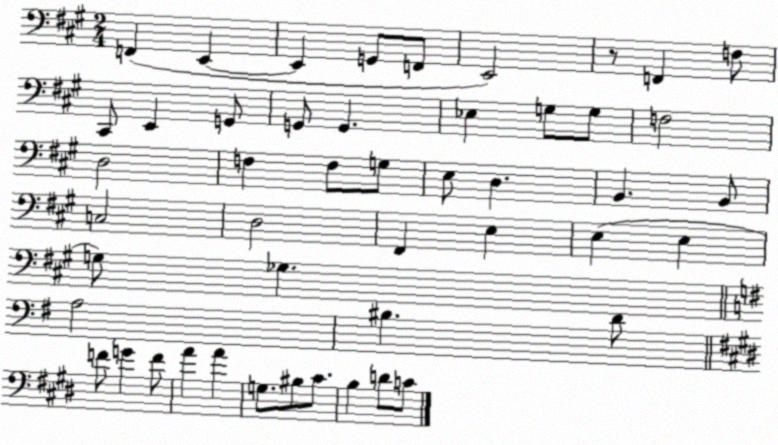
X:1
T:
M:2/4
L:1/8
K:A clef=bass
(=F,,2 E,,2- | E,,2 =G,, =F,, | E,,4) | z =F,,2 =F, |
C,, E,,2 =G,, | =G,, =G,,3 | _E,2 =G, =G, | =F,4 |
D,4 | =F,2 =F, =G, | E, D,3 | B,,3 B,, |
=C,4 | D,4 | F,,2 E,2 | (E,2 E,2 |
=G,) _G,3 ||
K:G clef=bass
A,4 | ^B,3 D ||
K:E clef=bass
=F =G2 =F | A2 A2 | =G,3/2 ^B, C3/2 | B,2 =D =C |]